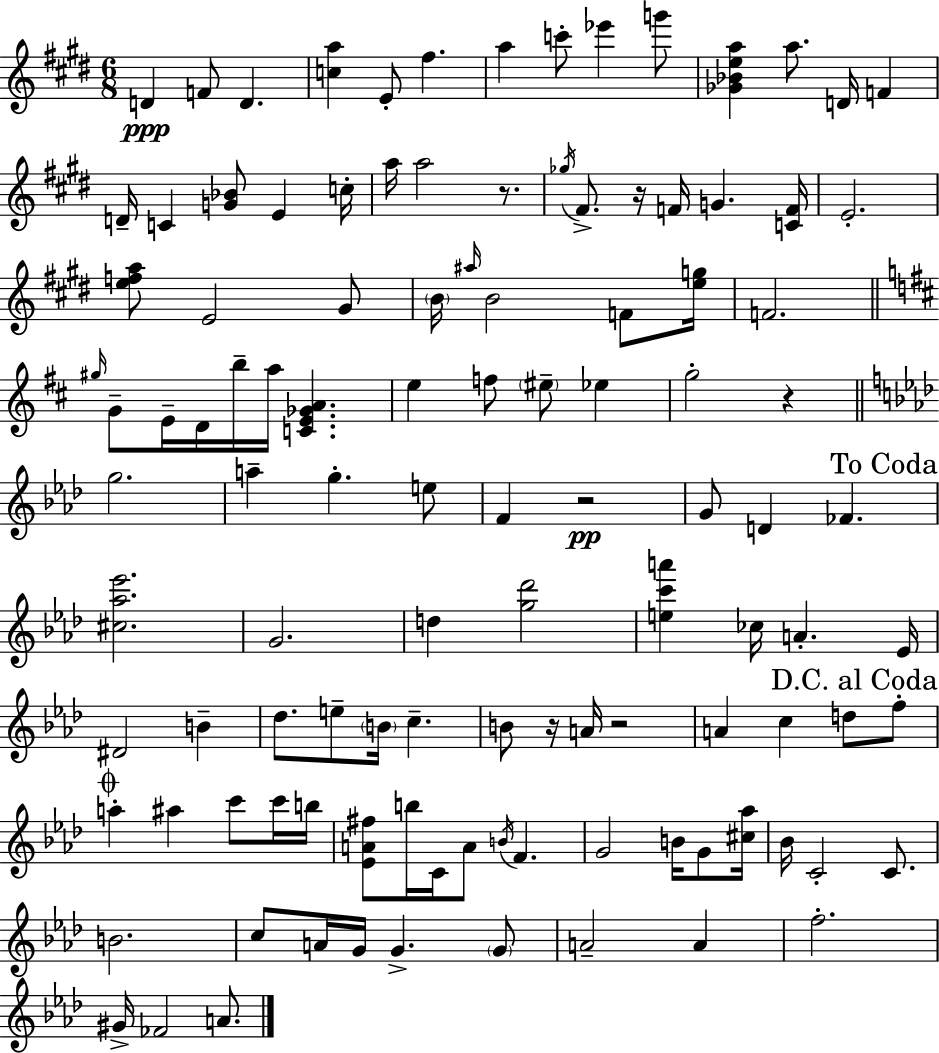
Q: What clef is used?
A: treble